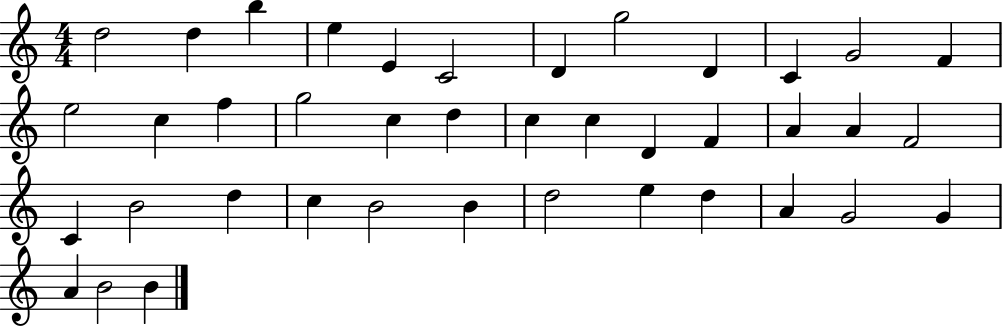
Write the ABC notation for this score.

X:1
T:
M:4/4
L:1/8
K:C
d4 d2 b2 | e2 E2 C4 | D2 g4 D2 | C2 G4 F2 |
e4 c2 f2 | g4 c2 d2 | c2 c2 D2 F2 | A2 A2 F4 |
C2 B4 d2 | c2 B4 B2 | d4 e2 d2 | A2 G4 G2 |
A2 B4 B2 |]